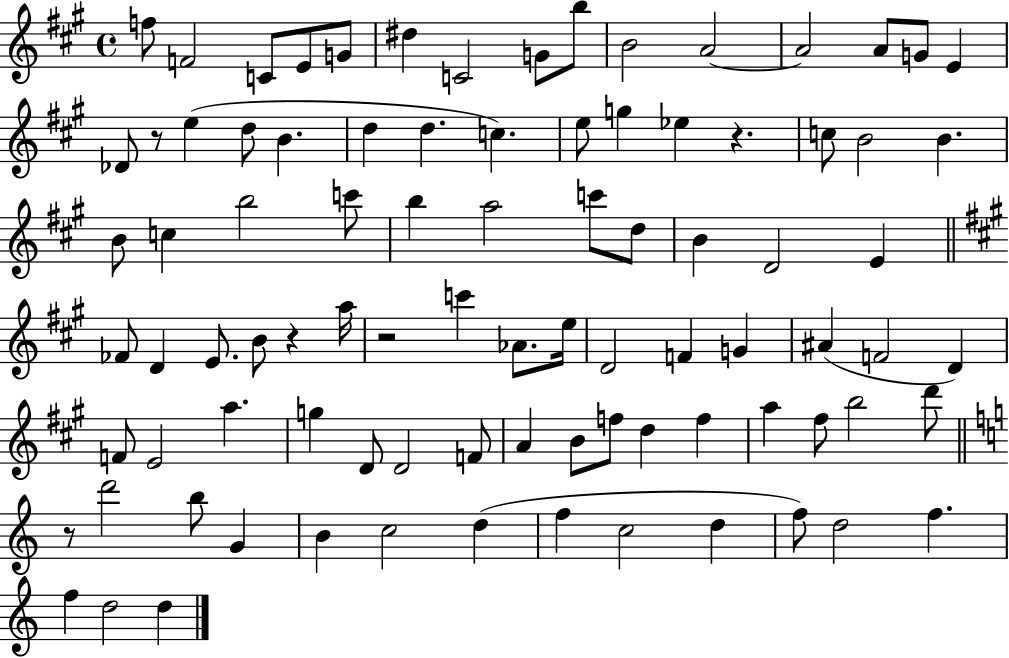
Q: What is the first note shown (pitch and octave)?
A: F5